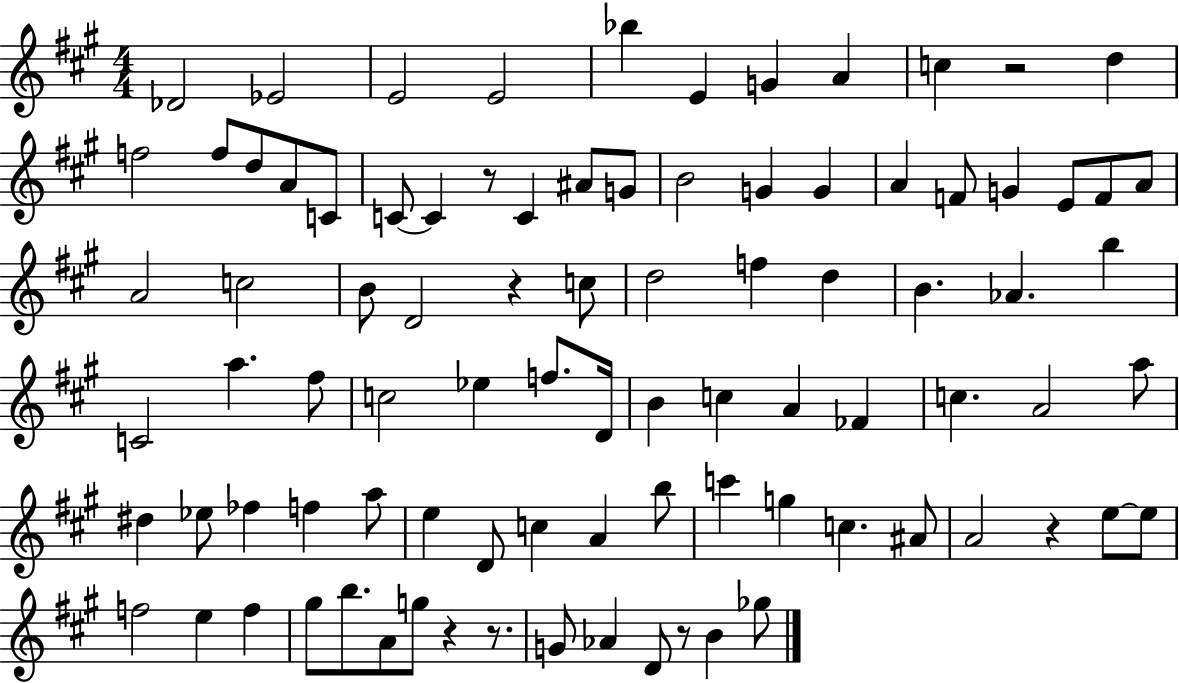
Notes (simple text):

Db4/h Eb4/h E4/h E4/h Bb5/q E4/q G4/q A4/q C5/q R/h D5/q F5/h F5/e D5/e A4/e C4/e C4/e C4/q R/e C4/q A#4/e G4/e B4/h G4/q G4/q A4/q F4/e G4/q E4/e F4/e A4/e A4/h C5/h B4/e D4/h R/q C5/e D5/h F5/q D5/q B4/q. Ab4/q. B5/q C4/h A5/q. F#5/e C5/h Eb5/q F5/e. D4/s B4/q C5/q A4/q Fb4/q C5/q. A4/h A5/e D#5/q Eb5/e Fb5/q F5/q A5/e E5/q D4/e C5/q A4/q B5/e C6/q G5/q C5/q. A#4/e A4/h R/q E5/e E5/e F5/h E5/q F5/q G#5/e B5/e. A4/e G5/e R/q R/e. G4/e Ab4/q D4/e R/e B4/q Gb5/e